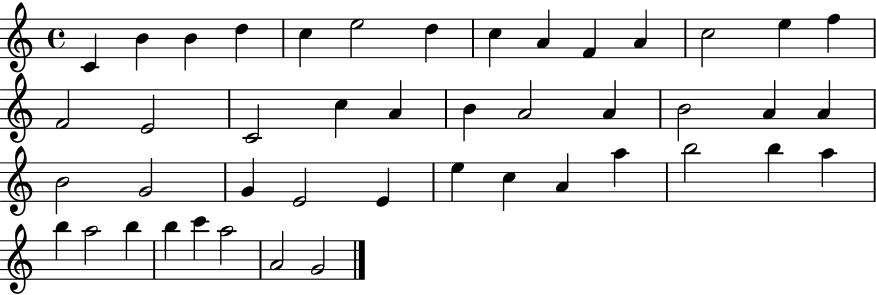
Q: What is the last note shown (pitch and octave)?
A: G4